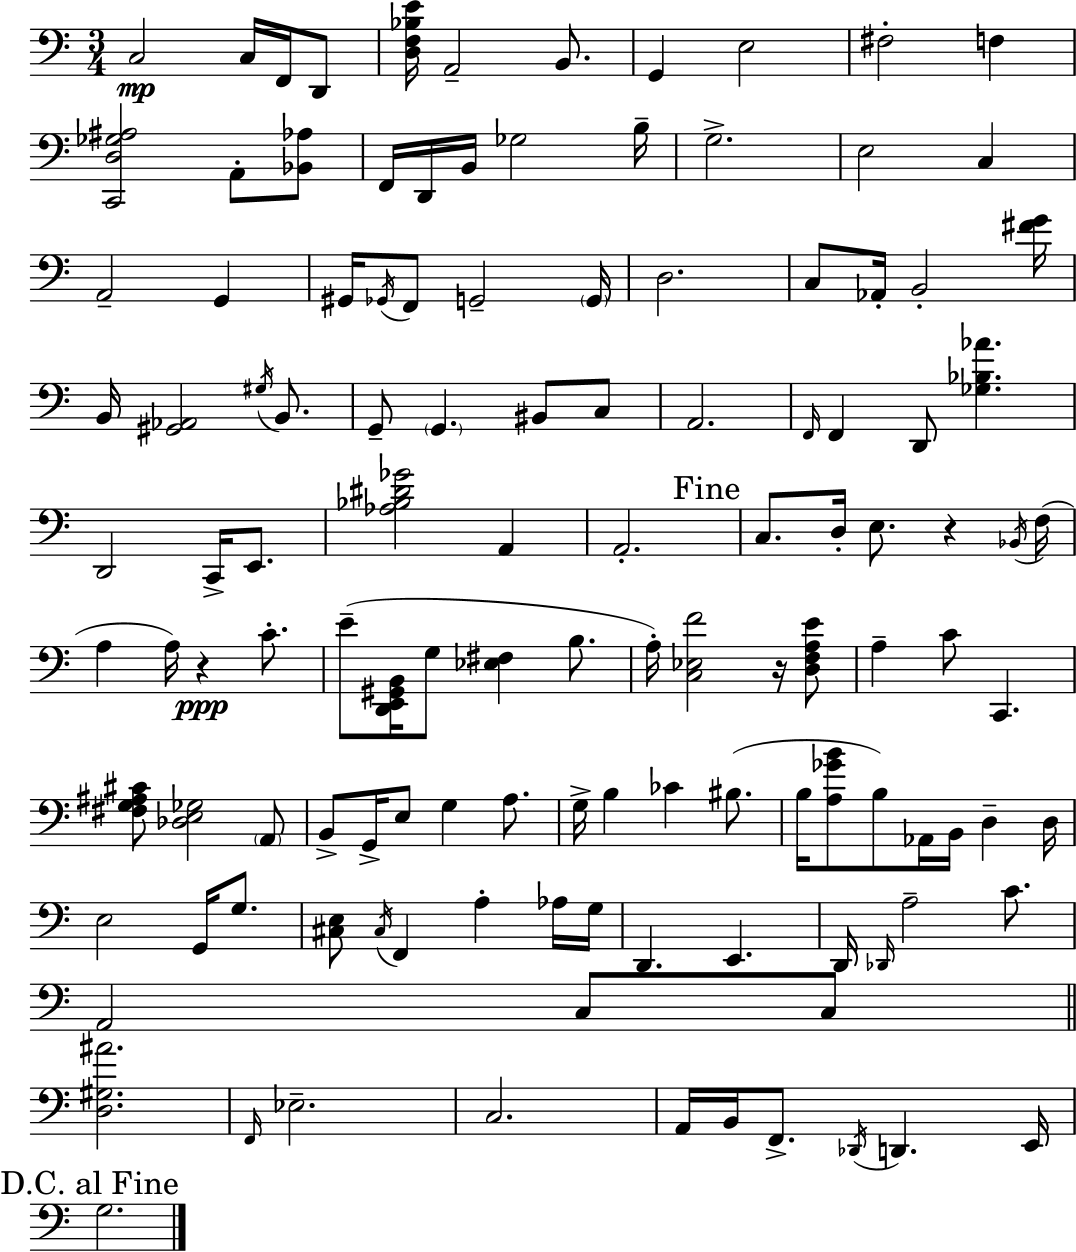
{
  \clef bass
  \numericTimeSignature
  \time 3/4
  \key a \minor
  c2\mp c16 f,16 d,8 | <d f bes e'>16 a,2-- b,8. | g,4 e2 | fis2-. f4 | \break <c, d ges ais>2 a,8-. <bes, aes>8 | f,16 d,16 b,16 ges2 b16-- | g2.-> | e2 c4 | \break a,2-- g,4 | gis,16 \acciaccatura { ges,16 } f,8 g,2-- \parenthesize g,16 | d2. | c8 aes,16-. b,2-. <fis' g'>16 | \break b,16 <gis, aes,>2 \acciaccatura { gis16 } b,8. | g,8-- \parenthesize g,4. bis,8 c8 | a,2. | \grace { f,16 } f,4 d,8 <ges bes aes'>4. | \break d,2 c,16-> e,8. | <aes bes dis' ges'>2 a,4 | a,2.-. | \once \override Score.RehearsalMark.break-visibility = #begin-of-line-invisible \once \override Score.RehearsalMark.self-alignment-X = #RIGHT \mark "Fine" c8. d16-. e8. r4 \acciaccatura { bes,16 }( f16 | \break a4 a16) r4\ppp c'8.-. | e'8--( <d, e, gis, b,>16 g8 <ees fis>4 b8. | a16-.) <c ees f'>2 r16 <d f a e'>8 | a4-- c'8 c,4. | \break <fis g ais cis'>8 <des e ges>2 \parenthesize a,8 | b,8-> g,16-> e8 g4 a8. | g16-> b4 ces'4 bis8.( | b16 <a ges' b'>8 b8) aes,16 b,16 d4-- d16 | \break e2 g,16 g8. | <cis e>8 \acciaccatura { cis16 } f,4 a4-. aes16 g16 | d,4. e,4. | d,16 \grace { des,16 } a2-- c'8. | \break a,2 c8 c8 | \bar "||" \break \key c \major <d gis ais'>2. | \grace { f,16 } ees2.-- | c2. | a,16 b,16 f,8.-> \acciaccatura { des,16 } d,4. e,16 | \break g2. | \once \override Score.RehearsalMark.break-visibility = #begin-of-line-invisible \once \override Score.RehearsalMark.self-alignment-X = #RIGHT \mark "D.C. al Fine" \bar "|."
}